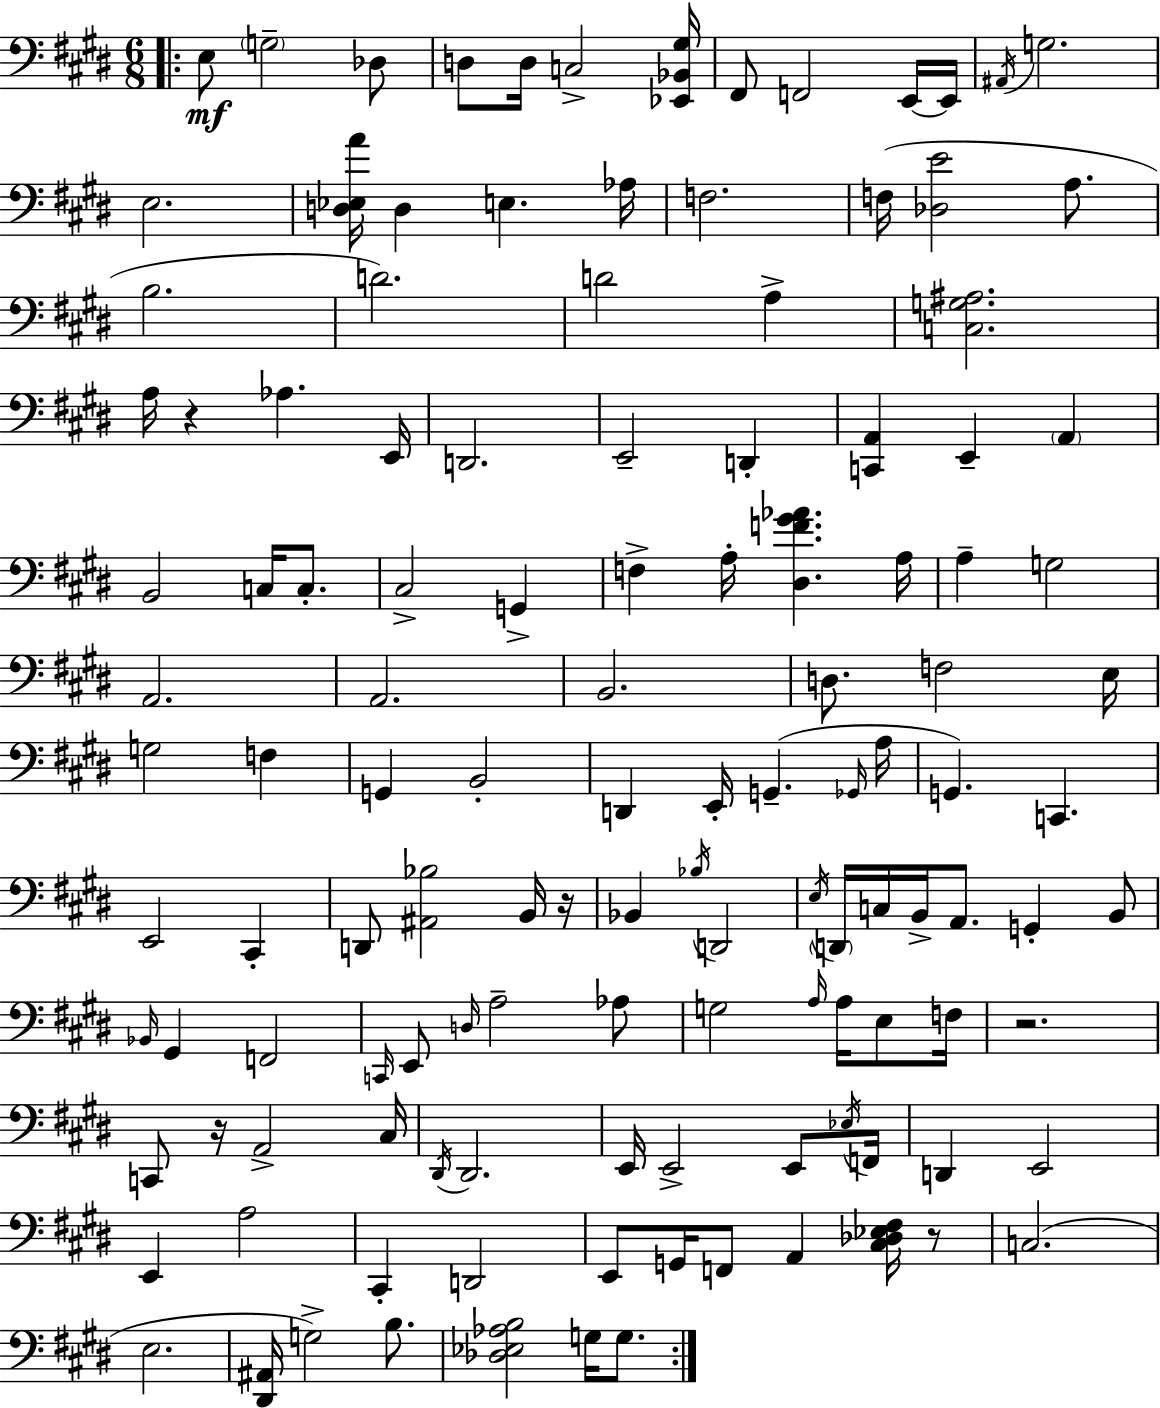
{
  \clef bass
  \numericTimeSignature
  \time 6/8
  \key e \major
  \repeat volta 2 { \bar ".|:" e8\mf \parenthesize g2-- des8 | d8 d16 c2-> <ees, bes, gis>16 | fis,8 f,2 e,16~ e,16 | \acciaccatura { ais,16 } g2. | \break e2. | <d ees a'>16 d4 e4. aes16 | f2. | f16( <des e'>2 a8. | \break b2. | d'2.) | d'2 a4-> | <c g ais>2. | \break a16 r4 aes4. e,16 | d,2. | e,2-- d,4-. | <c, a,>4 e,4-- \parenthesize a,4 | \break b,2 c16 c8.-. | cis2-> g,4-> | f4-> a16-. <dis f' gis' aes'>4. a16 | a4-- g2 | \break a,2. | a,2. | b,2. | d8. f2 e16 | \break g2 f4 | g,4 b,2-. | d,4 e,16-. g,4.--( \grace { ges,16 } a16 | g,4.) c,4. | \break e,2 cis,4-. | d,8 <ais, bes>2 b,16 r16 | bes,4 \acciaccatura { bes16 } d,2 | \acciaccatura { e16 } \parenthesize d,16 c16 b,16-> a,8. g,4-. b,8 | \break \grace { bes,16 } gis,4 f,2 | \grace { c,16 } e,8 \grace { d16 } a2-- aes8 | g2 \grace { a16 } a16 e8 f16 | r2. | \break c,8 r16 a,2-> cis16 | \acciaccatura { dis,16 } dis,2. | e,16 e,2-> e,8 \acciaccatura { ees16 } f,16 | d,4 e,2 | \break e,4 a2 | cis,4-. d,2 | e,8 g,16 f,8 a,4 <cis des ees fis>16 r8 | c2.( | \break e2. | <dis, ais,>16 g2->) b8. | <des ees aes b>2 g16 g8. | }
}